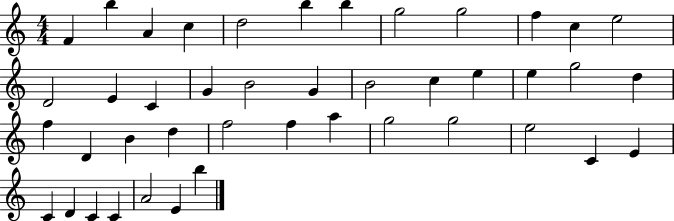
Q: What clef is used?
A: treble